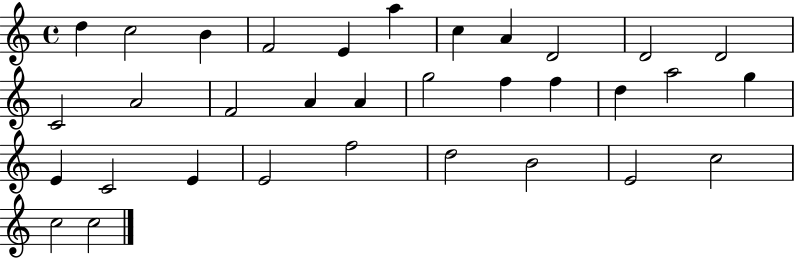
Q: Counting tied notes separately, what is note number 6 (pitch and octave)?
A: A5